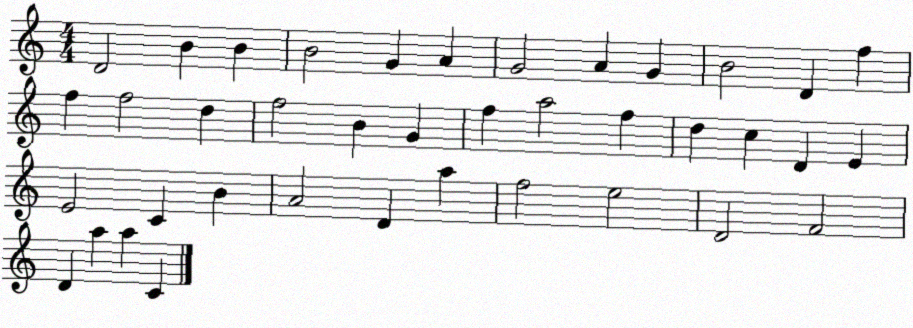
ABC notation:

X:1
T:
M:4/4
L:1/8
K:C
D4 B2 B2 | B4 G2 A2 | G4 A2 G2 | B4 D2 f2 |
f2 f4 d2 | f4 B2 G2 | f2 a4 f2 | d2 c2 D2 E2 |
E4 C2 B2 | A4 D2 a2 | f4 e4 | D4 F4 |
D2 a2 a2 C2 |]